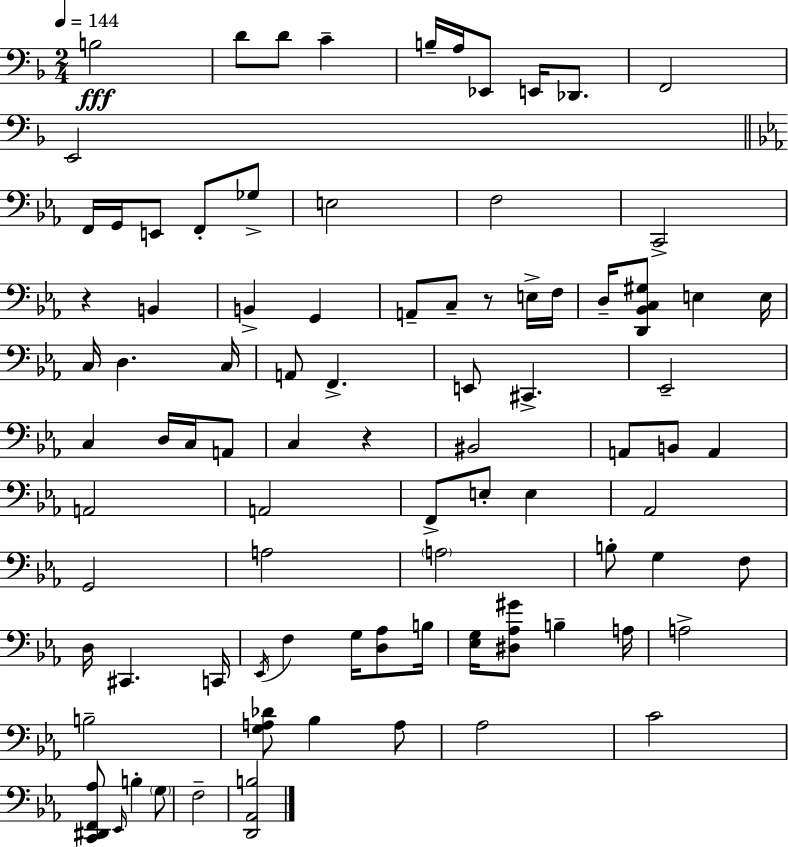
{
  \clef bass
  \numericTimeSignature
  \time 2/4
  \key f \major
  \tempo 4 = 144
  b2\fff | d'8 d'8 c'4-- | b16-- a16 ees,8 e,16 des,8. | f,2 | \break e,2 | \bar "||" \break \key ees \major f,16 g,16 e,8 f,8-. ges8-> | e2 | f2 | c,2-> | \break r4 b,4 | b,4-> g,4 | a,8-- c8-- r8 e16-> f16 | d16-- <d, bes, c gis>8 e4 e16 | \break c16 d4. c16 | a,8 f,4.-> | e,8 cis,4.-> | ees,2-- | \break c4 d16 c16 a,8 | c4 r4 | bis,2 | a,8 b,8 a,4 | \break a,2 | a,2 | f,8-> e8-. e4 | aes,2 | \break g,2 | a2 | \parenthesize a2 | b8-. g4 f8 | \break d16 cis,4. c,16 | \acciaccatura { ees,16 } f4 g16 <d aes>8 b16 | <ees g>16 <dis aes gis'>8 b4-- a16 | a2-> | \break b2-- | <g a des'>8 bes4 a8 | aes2 | c'2 | \break <c, dis, f, aes>8 \grace { ees,16 } b4-. \parenthesize g8 | f2-- | <d, aes, b>2 | \bar "|."
}